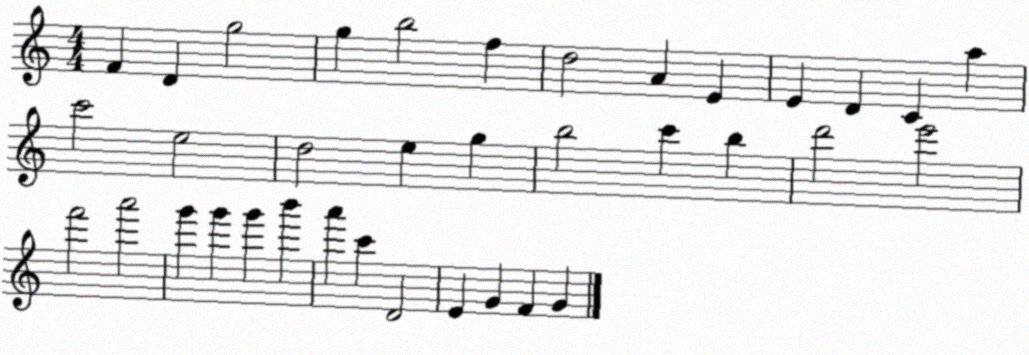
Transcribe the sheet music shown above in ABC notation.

X:1
T:
M:4/4
L:1/8
K:C
F2 D2 g4 | g2 b4 f2 | d4 A2 E2 | E2 D2 C2 a2 |
c'4 e4 | d4 e2 g2 | b4 c'2 b2 | d'4 e'4 |
f'4 a'4 | g'2 g'2 g'2 b'2 | a'2 c'2 D4 | E2 G2 F2 G2 |]